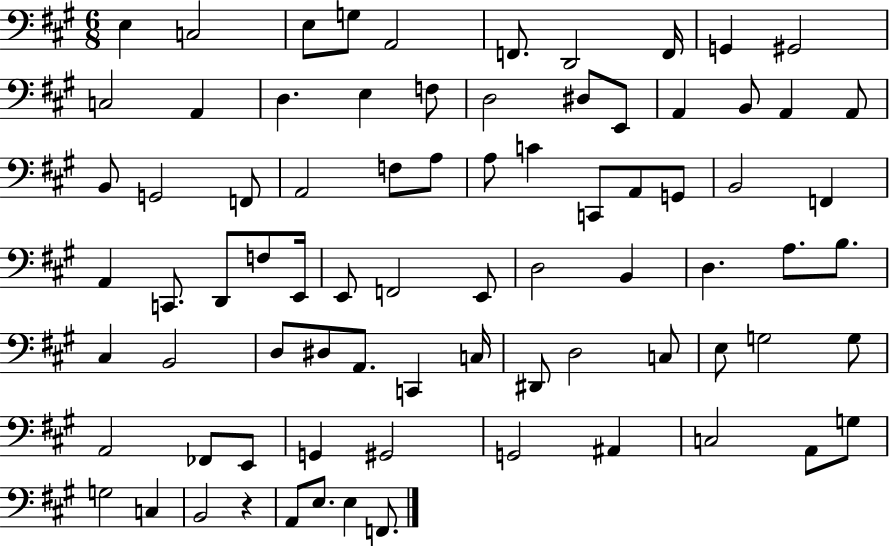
E3/q C3/h E3/e G3/e A2/h F2/e. D2/h F2/s G2/q G#2/h C3/h A2/q D3/q. E3/q F3/e D3/h D#3/e E2/e A2/q B2/e A2/q A2/e B2/e G2/h F2/e A2/h F3/e A3/e A3/e C4/q C2/e A2/e G2/e B2/h F2/q A2/q C2/e. D2/e F3/e E2/s E2/e F2/h E2/e D3/h B2/q D3/q. A3/e. B3/e. C#3/q B2/h D3/e D#3/e A2/e. C2/q C3/s D#2/e D3/h C3/e E3/e G3/h G3/e A2/h Fb2/e E2/e G2/q G#2/h G2/h A#2/q C3/h A2/e G3/e G3/h C3/q B2/h R/q A2/e E3/e. E3/q F2/e.